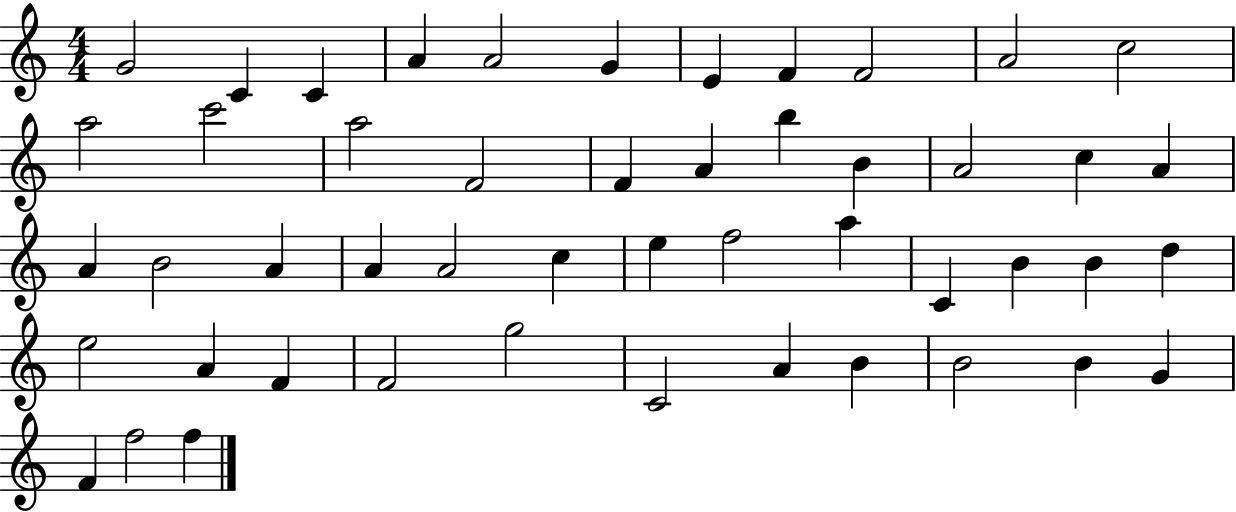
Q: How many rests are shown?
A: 0